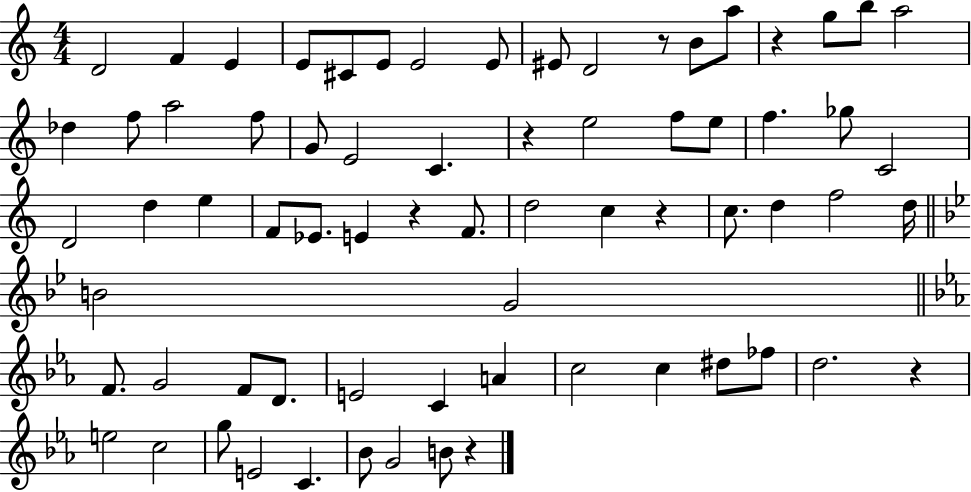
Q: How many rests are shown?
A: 7